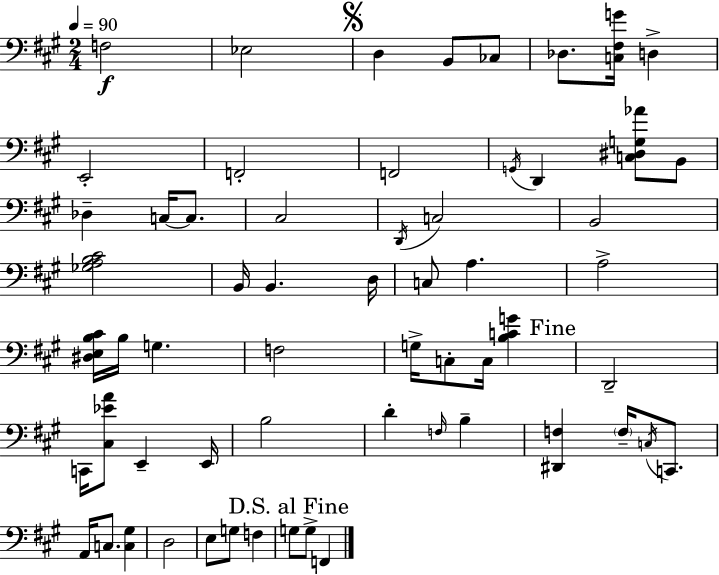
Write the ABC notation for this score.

X:1
T:
M:2/4
L:1/8
Q:1/4=90
K:A clef=bass
!f!=F,4 | _E,4 !segno!| D,2 B,, _C, | _D,3/2 [=C,F,=G]/2 !accent!=D,2 |
.E,,4 | .=F,,4 | =F,,4 | {/=G,,/2} D,,2 [=C,^D,=G,_A] B,, |
!tenuto!_D,2 =C,/2- =C,3/2 | C,4 | {/D,,/2} =C,4 | B,,4 |
[_G,A,B,C]4 | B,,/2 B,,3 D,/2 | =C, A,3 | !accent!A,4 |
[^D,E,B,C]/2 B,/2 =G,3 | =F,4 | !accent!=G,/2 .=C, =C,/2 [B,=C=G]2 "^Fine"| !tenuto!D,,4 |
=C,,/2 [^C,_EA] !tenuto!=E,,2 =E,,/2 | B,4 | .D2 {=F,/2} !tenuto!B,2 | [^D,,=F,]2 !tenuto!=F,/2 {/=C,/2} =C,,3/2 |
A,,/2 =C,3/2 [=C,G,]2 | D,4 | E, =G, =F,2 | =G, !accent!=G, =F,,2 "^D.S. al Fine"|]